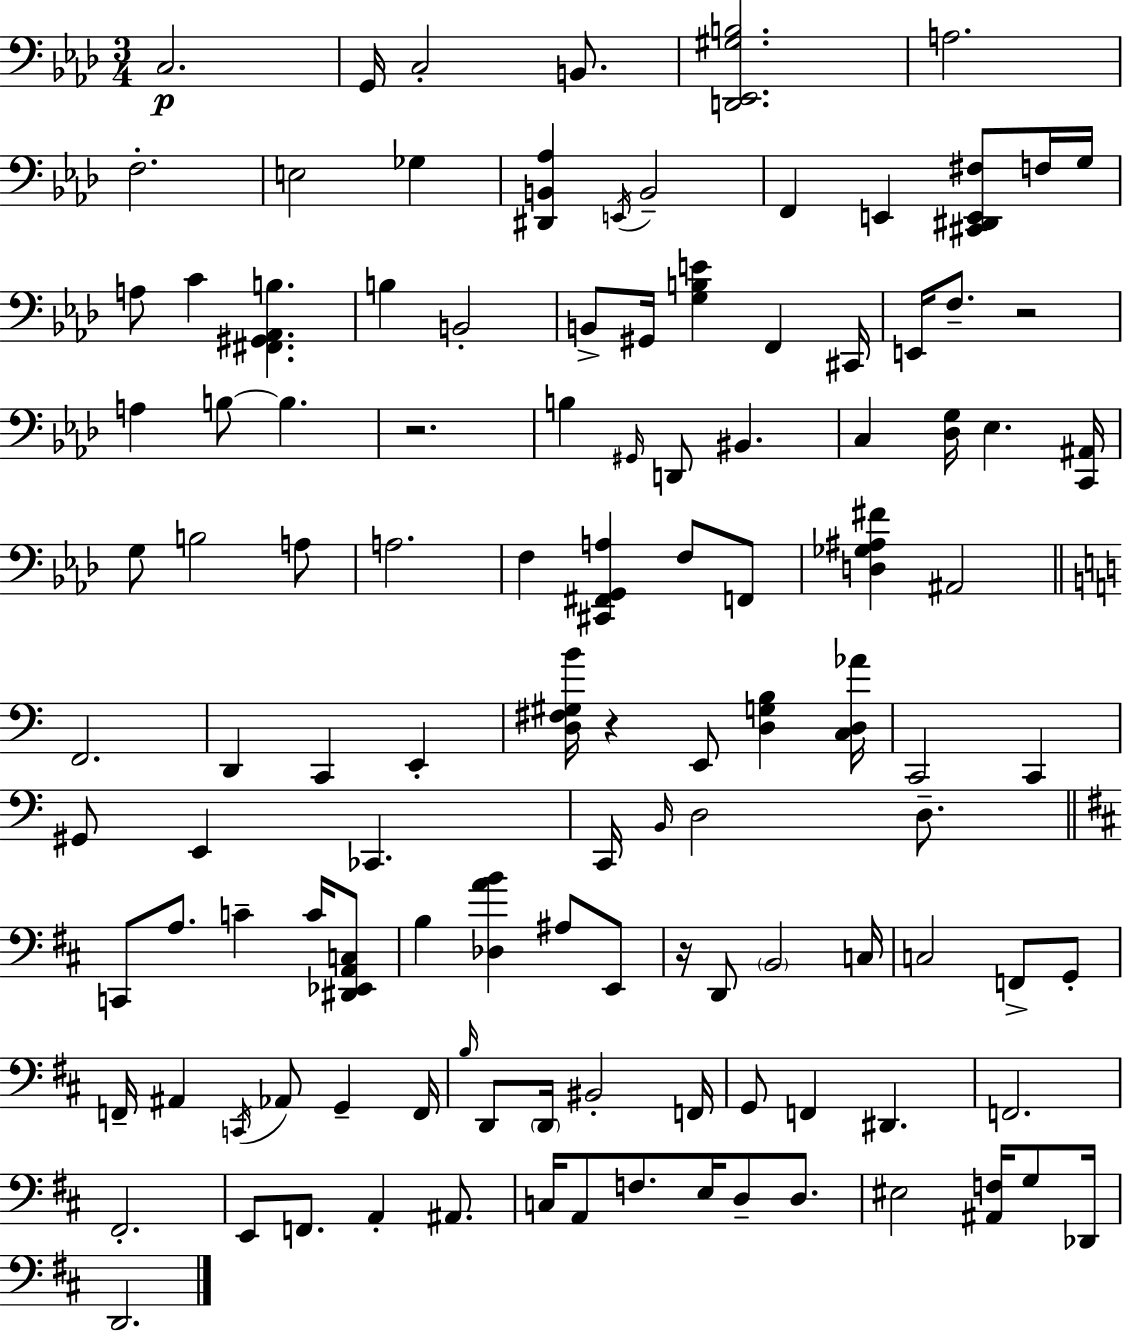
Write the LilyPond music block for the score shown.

{
  \clef bass
  \numericTimeSignature
  \time 3/4
  \key aes \major
  c2.\p | g,16 c2-. b,8. | <d, ees, gis b>2. | a2. | \break f2.-. | e2 ges4 | <dis, b, aes>4 \acciaccatura { e,16 } b,2-- | f,4 e,4 <cis, dis, e, fis>8 f16 g16 | \break a8 c'4 <fis, gis, aes, b>4. | b4 b,2-. | b,8-> gis,16 <g b e'>4 f,4 cis,16 | e,16 f8.-- r2 | \break a4 b8~ b4. | r2. | b4 \grace { gis,16 } d,8 bis,4. | c4 <des g>16 ees4. <c, ais,>16 | \break g8 b2 a8 | a2. | f4 <cis, fis, g, a>4 f8 f,8 | <d ges ais fis'>4 ais,2 | \break \bar "||" \break \key c \major f,2. | d,4 c,4 e,4-. | <d fis gis b'>16 r4 e,8 <d g b>4 <c d aes'>16 | c,2 c,4 | \break gis,8 e,4 ces,4. | c,16 \grace { b,16 } d2 d8.-- | \bar "||" \break \key d \major c,8 a8. c'4-- c'16 <dis, ees, a, c>8 | b4 <des a' b'>4 ais8 e,8 | r16 d,8 \parenthesize b,2 c16 | c2 f,8-> g,8-. | \break f,16-- ais,4 \acciaccatura { c,16 } aes,8 g,4-- f,16 | \grace { b16 } d,8 \parenthesize d,16 bis,2-. f,16 | g,8 f,4 dis,4. | f,2. | \break fis,2.-. | e,8 f,8. a,4-. ais,8. | c16 a,8 f8. e16 d8-- d8. | eis2 <ais, f>16 g8 des,16 | \break d,2. | \bar "|."
}